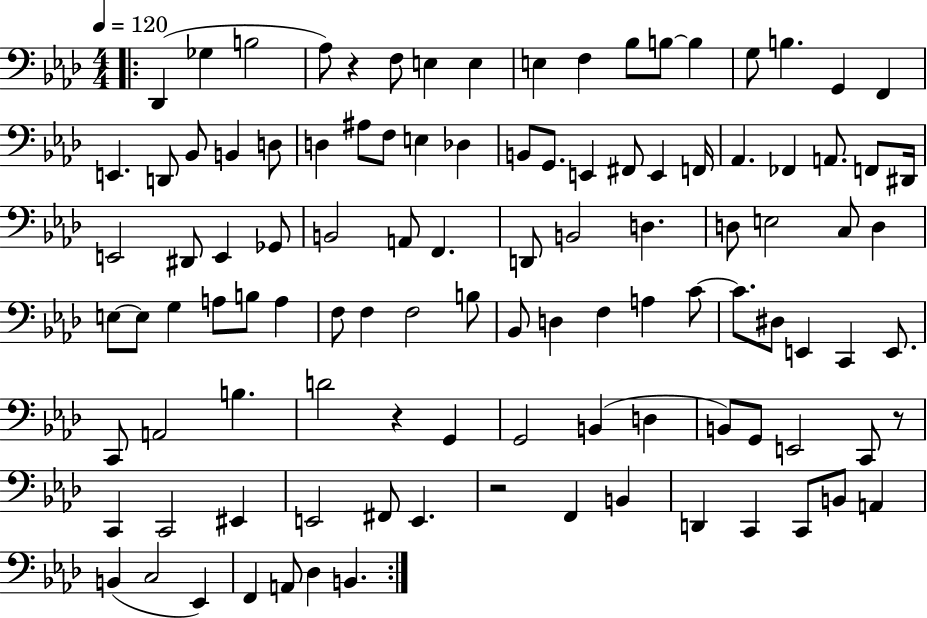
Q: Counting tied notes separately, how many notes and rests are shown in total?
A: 107